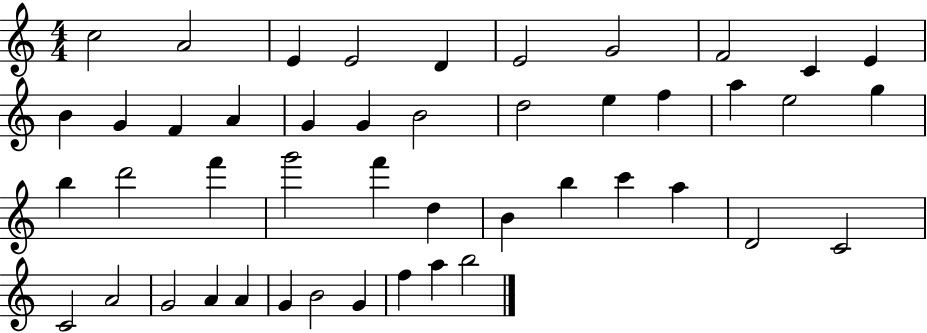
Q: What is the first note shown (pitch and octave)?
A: C5